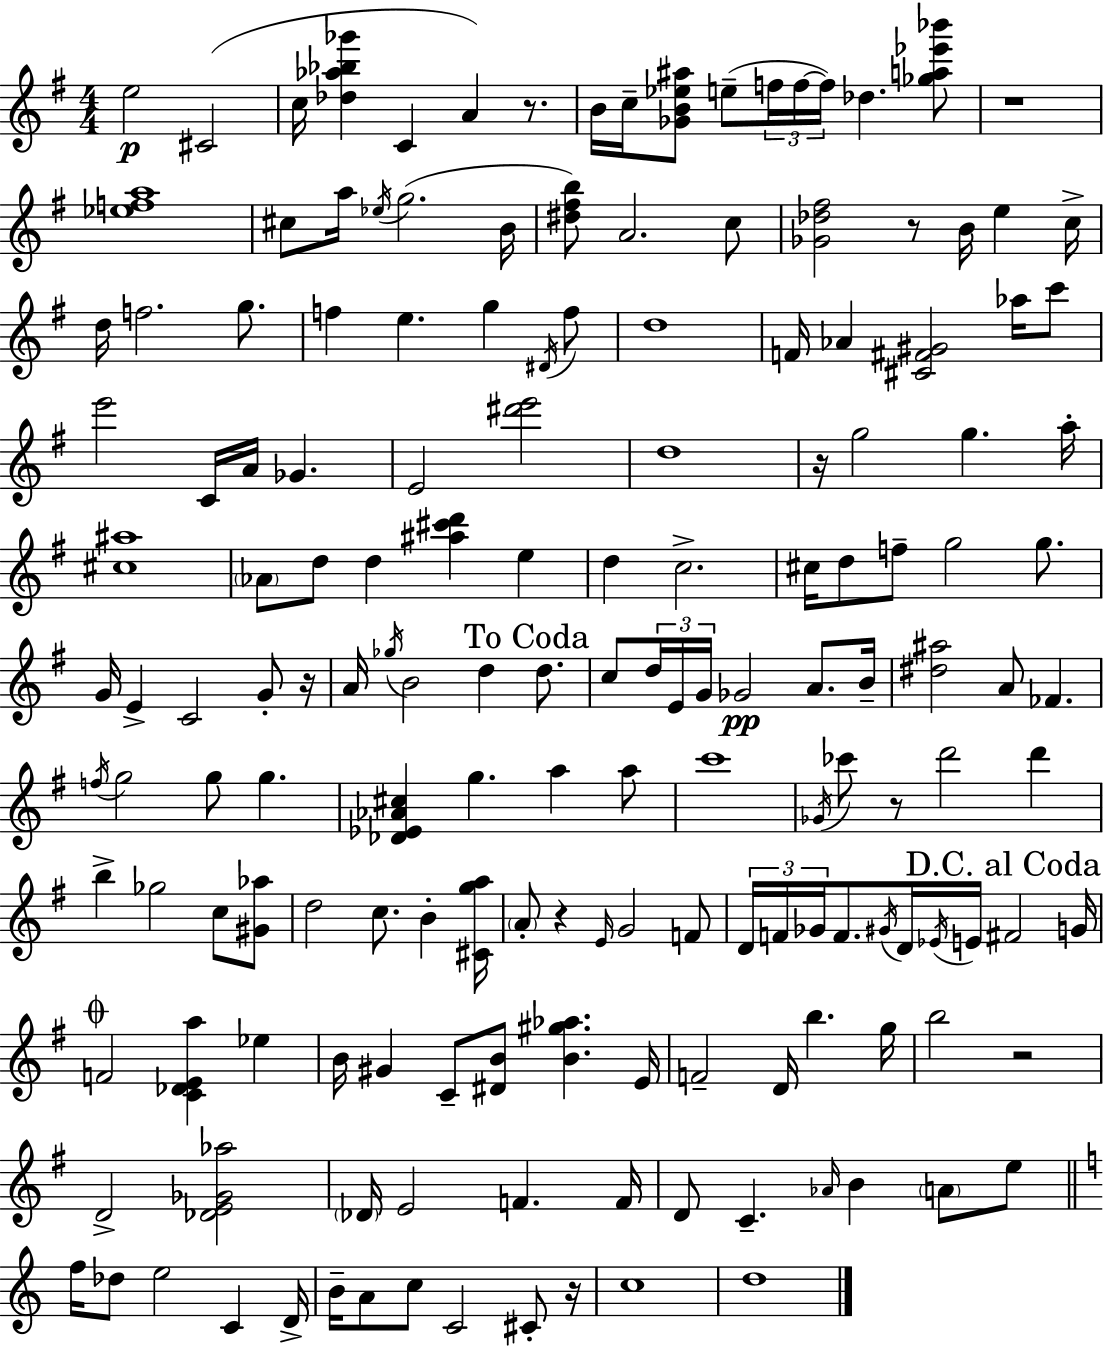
{
  \clef treble
  \numericTimeSignature
  \time 4/4
  \key g \major
  e''2\p cis'2( | c''16 <des'' aes'' bes'' ges'''>4 c'4 a'4) r8. | b'16 c''16-- <ges' b' ees'' ais''>8 e''8--( \tuplet 3/2 { f''16 f''16~ f''16) } des''4. <ges'' a'' ees''' bes'''>8 | r1 | \break <ees'' f'' a''>1 | cis''8 a''16 \acciaccatura { ees''16 } g''2.( b'16 | <dis'' fis'' b''>8) a'2. c''8 | <ges' des'' fis''>2 r8 b'16 e''4 c''16-> | \break d''16 f''2. g''8. | f''4 e''4. g''4 \acciaccatura { dis'16 } f''8 | d''1 | f'16 aes'4 <cis' fis' gis'>2 aes''16 c'''8 | \break e'''2 c'16 a'16 ges'4. | e'2 <dis''' e'''>2 | d''1 | r16 g''2 g''4. a''16-. | \break <cis'' ais''>1 | \parenthesize aes'8 d''8 d''4 <ais'' cis''' d'''>4 e''4 | d''4 c''2.-> | cis''16 d''8 f''8-- g''2 g''8. | \break g'16 e'4-> c'2 g'8-. r16 | a'16 \acciaccatura { ges''16 } b'2 d''4 d''8. | \once \override Score.RehearsalMark.break-visibility = #begin-of-line-invisible \once \override Score.RehearsalMark.self-alignment-X = #RIGHT \mark "To Coda" c''8 \tuplet 3/2 { d''16 e'16 g'16 } ges'2\pp a'8. b'16-- | <dis'' ais''>2 a'8 fes'4. | \break \acciaccatura { f''16 } g''2 g''8 g''4. | <des' ees' aes' cis''>4 g''4. a''4 a''8 | c'''1 | \acciaccatura { ges'16 } ces'''8 r8 d'''2 d'''4 | \break b''4-> ges''2 c''8 <gis' aes''>8 | d''2 c''8. b'4-. <cis' g'' a''>16 | \parenthesize a'8-. r4 \grace { e'16 } g'2 f'8 | \tuplet 3/2 { d'16 f'16 ges'16 } f'8. \acciaccatura { gis'16 } d'16 \acciaccatura { ees'16 } e'16 fis'2 g'16 | \break \once \override Score.RehearsalMark.break-visibility = #begin-of-line-invisible \once \override Score.RehearsalMark.self-alignment-X = #RIGHT \mark "D.C. al Coda" <>^\markup { \musicglyph "scripts.coda" } f'2 <c' des' e' a''>4 ees''4 | b'16 gis'4 c'8-- <dis' b'>8 <b' gis'' aes''>4. e'16 | f'2-- d'16 b''4. g''16 | b''2 r2 | \break d'2-> <des' e' ges' aes''>2 | \parenthesize des'16 e'2 f'4. f'16 | d'8 c'4.-- \grace { aes'16 } b'4 \parenthesize a'8 e''8 | \bar "||" \break \key a \minor f''16 des''8 e''2 c'4 d'16-> | b'16-- a'8 c''8 c'2 cis'8-. r16 | c''1 | d''1 | \break \bar "|."
}